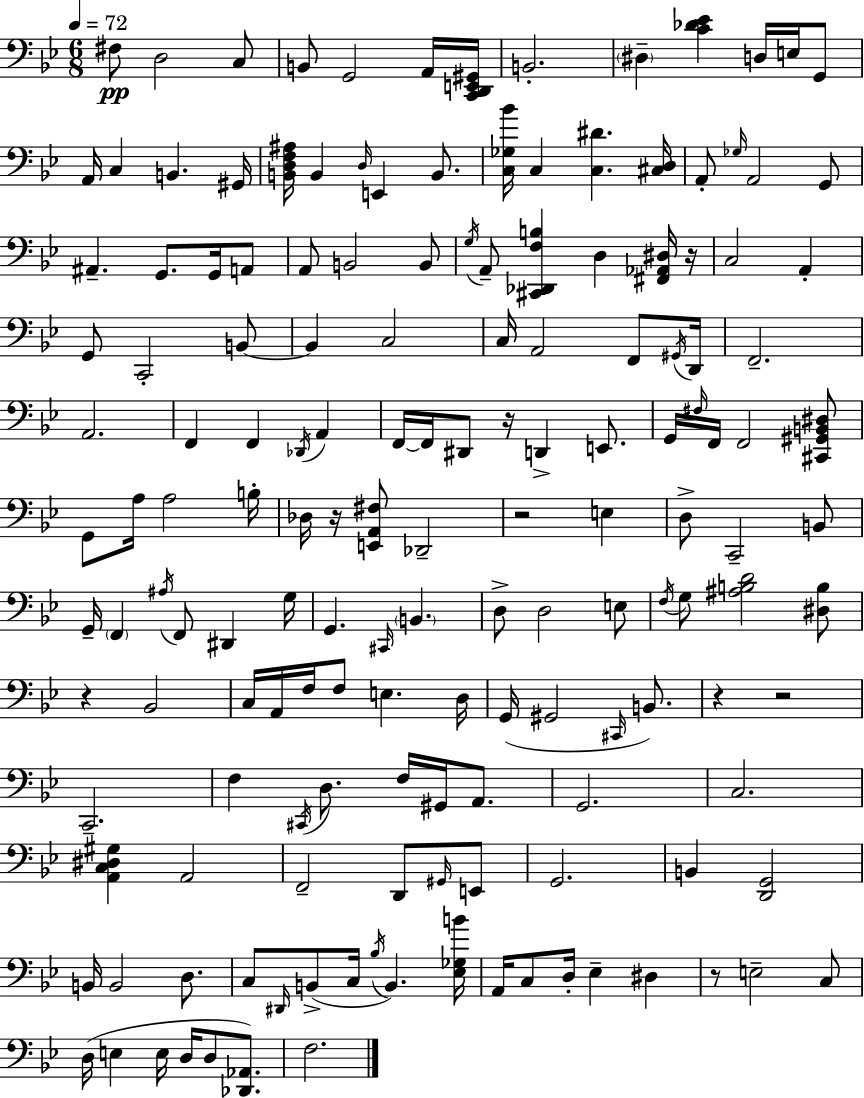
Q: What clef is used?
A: bass